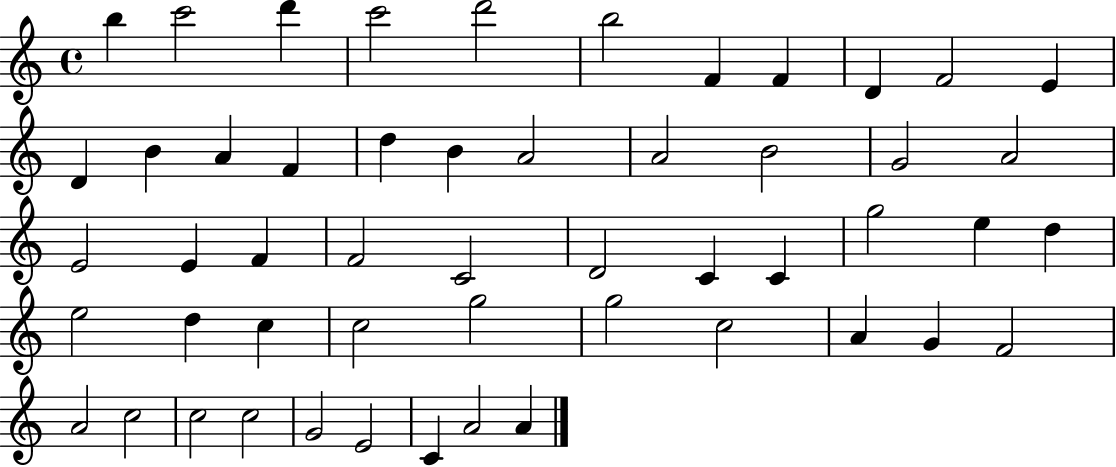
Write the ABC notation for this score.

X:1
T:
M:C
L:1/8
K:C
b2 c'4 d'2 | c'4 d'4 | b4 F2 F2 | D2 F4 E2 |
D2 B2 A2 F2 | d2 B2 A4 | A4 B4 | G4 A4 |
E4 E2 F2 | F4 C4 | D4 C2 C2 | g4 e2 d2 |
e4 d2 c2 | c4 g4 | g4 c4 | A2 G2 F4 |
A4 c4 | c4 c4 | G4 E4 | C2 A4 A2 |]